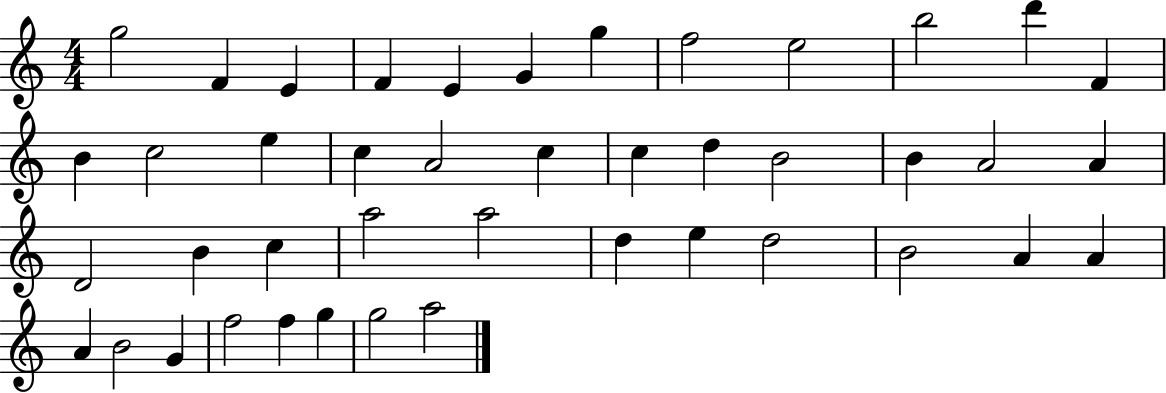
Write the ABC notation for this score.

X:1
T:
M:4/4
L:1/8
K:C
g4 F2 E2 | F2 E2 G2 g2 | f4 e4 | b4 d'2 F2 |
B2 c4 e2 | c2 A4 c2 | c2 d2 B4 | B2 A4 A2 |
D4 B2 c2 | a4 a4 | d2 e2 d4 | B4 A2 A2 |
A2 B4 G2 | f4 f2 g2 | g4 a4 |]